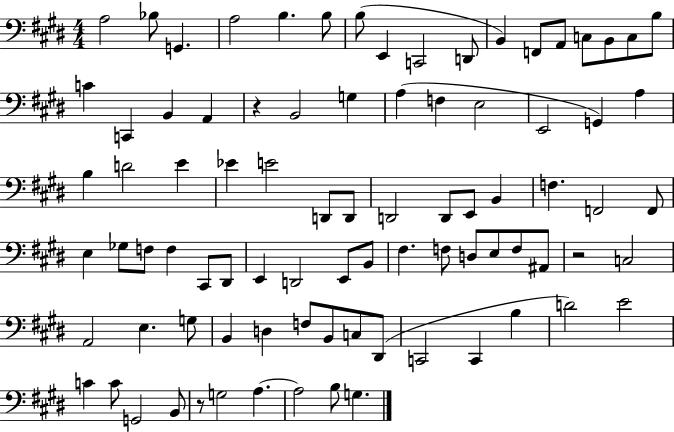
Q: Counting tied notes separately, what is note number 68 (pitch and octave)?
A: C3